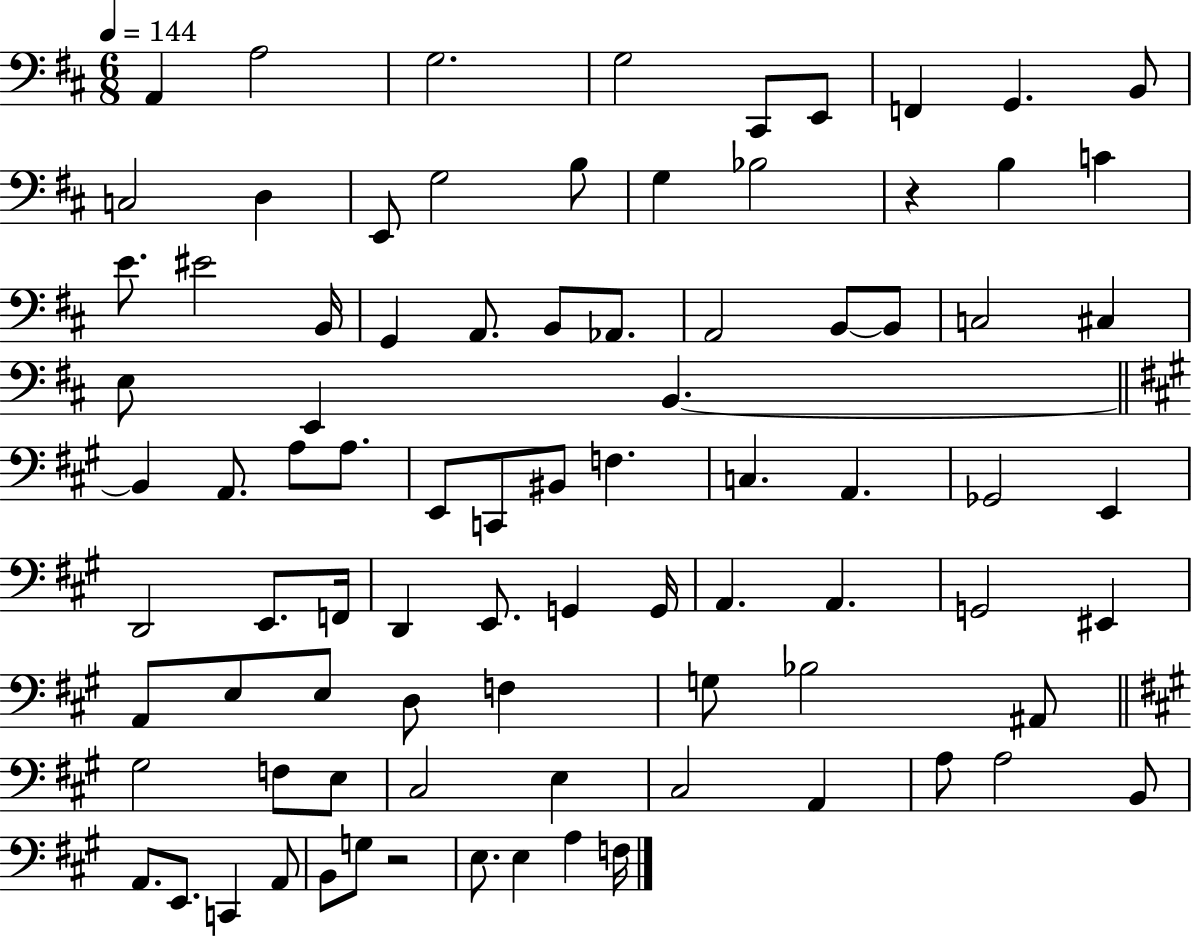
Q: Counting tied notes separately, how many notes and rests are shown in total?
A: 86